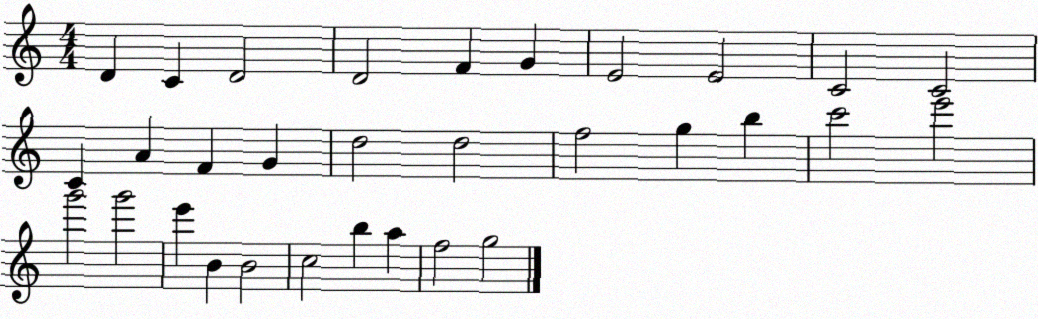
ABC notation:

X:1
T:
M:4/4
L:1/8
K:C
D2 C2 D4 | D4 F2 G2 | E4 E4 | C4 C4 |
C2 A2 F2 G2 | d4 d4 | f4 g2 b2 | c'4 e'4 |
g'4 g'4 | e'2 B2 B4 | c4 b2 a2 | f4 g4 |]